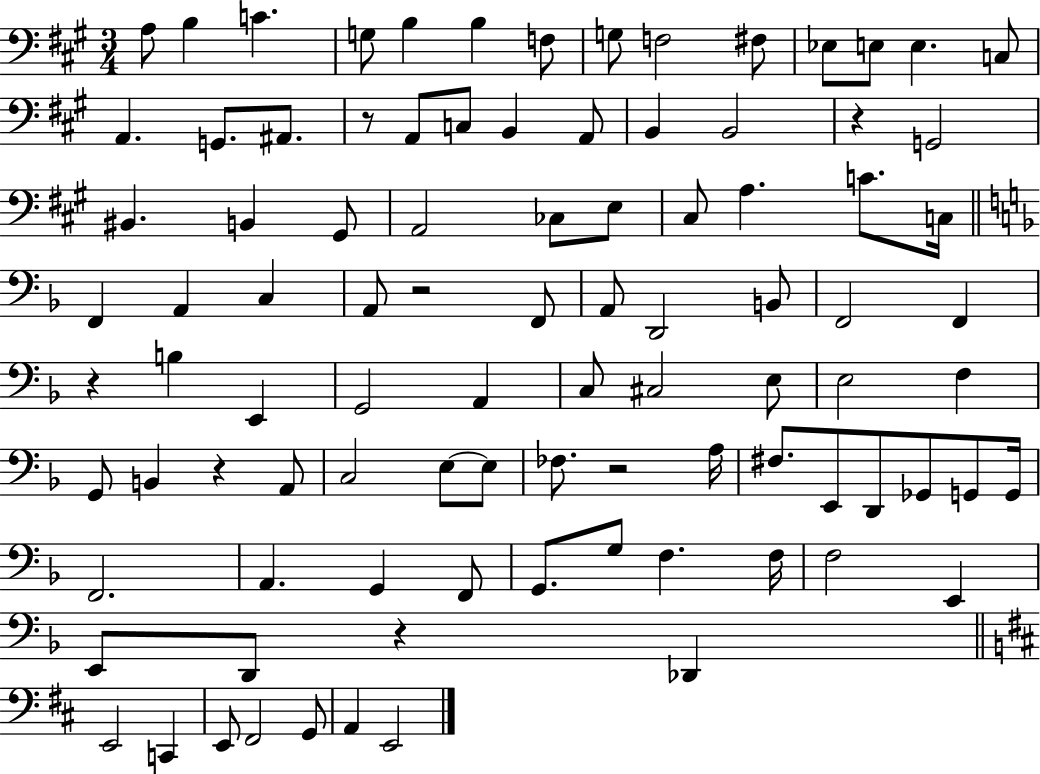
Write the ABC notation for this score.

X:1
T:
M:3/4
L:1/8
K:A clef=bass
A, B,2 =C3 | =G, B,2 B,2 =F, | =G, =F,4 ^F, | _E, =E, =E,3 =C, |
A,,3 =G,,3/2 ^A,,3/2 | z A,, =C, B,,2 A,, | B,,2 B,,4 | z2 =G,,4 |
^B,,3 =B,,2 G,, | A,,4 _C, E, | C, A,3 =C3/2 =C,/2 ||
K:Dm clef=bass
F,,2 A,,2 C,2 | A,, z4 F,, | A,, D,,4 =B,, | F,,4 F,,2 |
z2 =B,2 E,,2 | G,,4 A,,2 | C, ^C,4 E, | E,4 F,2 |
G,, =B,,2 z2 A,, | C,4 E,- E, | _F,3/2 z4 A,/2 | ^F,3/2 E,, D,, _G,, =G,, =G,,/2 |
F,,6 | A,,3 G,,2 F,, | G,,3/2 G, F,3 F,/2 | F,4 E,,2 |
E,, D,, z2 _D,,2 ||
K:Bm clef=bass
E,,4 =C,,2 | E,, F,,4 G,, | A,,2 E,,4 |]